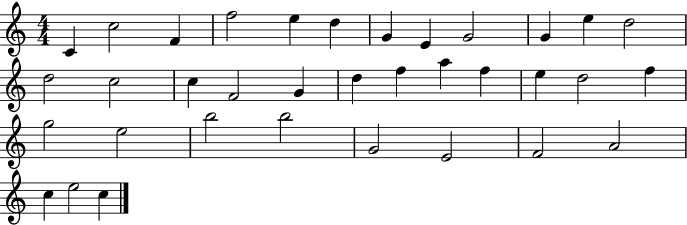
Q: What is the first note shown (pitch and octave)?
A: C4